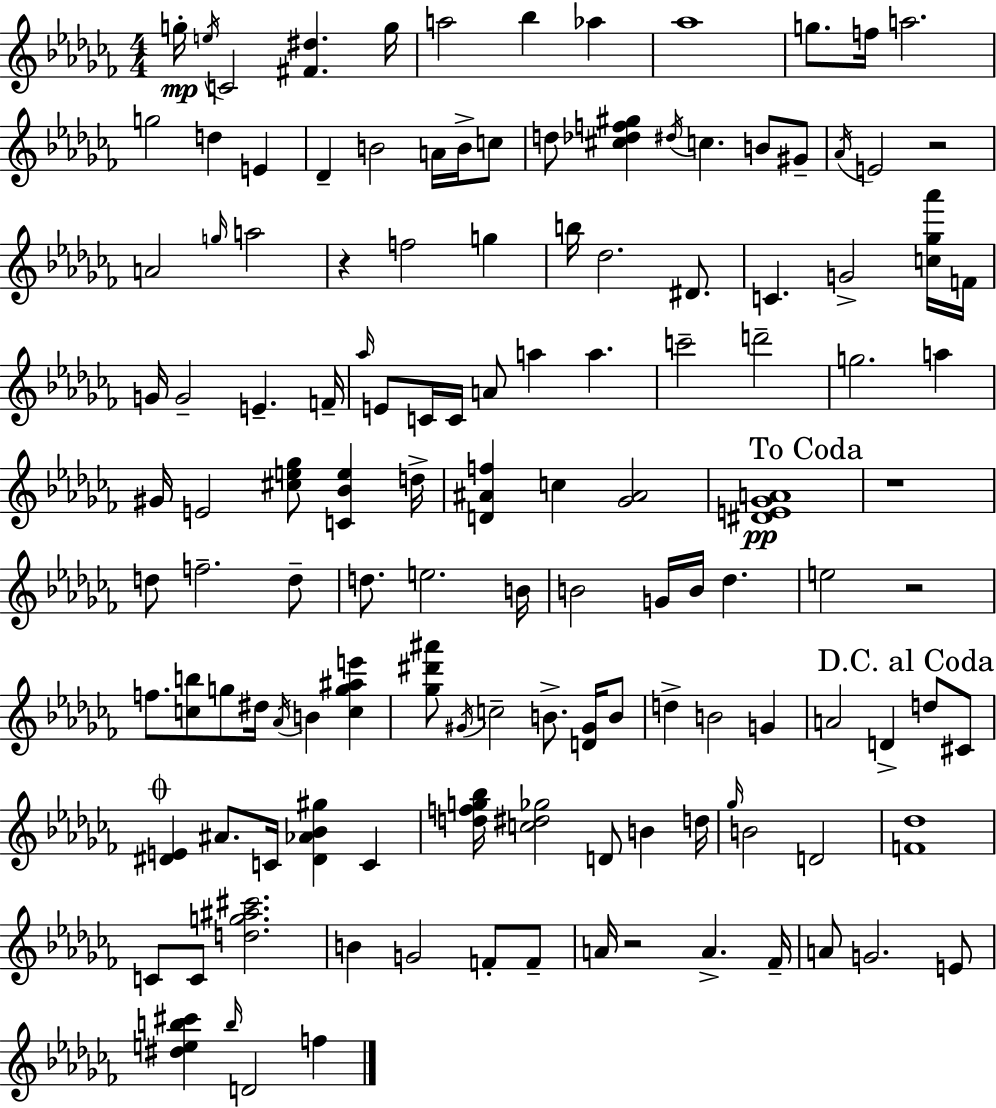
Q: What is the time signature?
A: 4/4